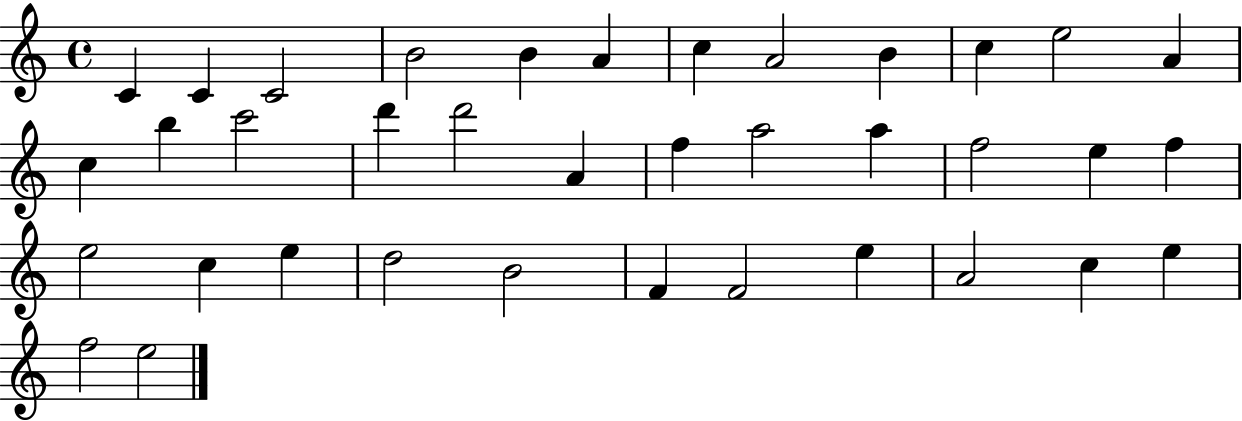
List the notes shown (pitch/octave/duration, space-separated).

C4/q C4/q C4/h B4/h B4/q A4/q C5/q A4/h B4/q C5/q E5/h A4/q C5/q B5/q C6/h D6/q D6/h A4/q F5/q A5/h A5/q F5/h E5/q F5/q E5/h C5/q E5/q D5/h B4/h F4/q F4/h E5/q A4/h C5/q E5/q F5/h E5/h